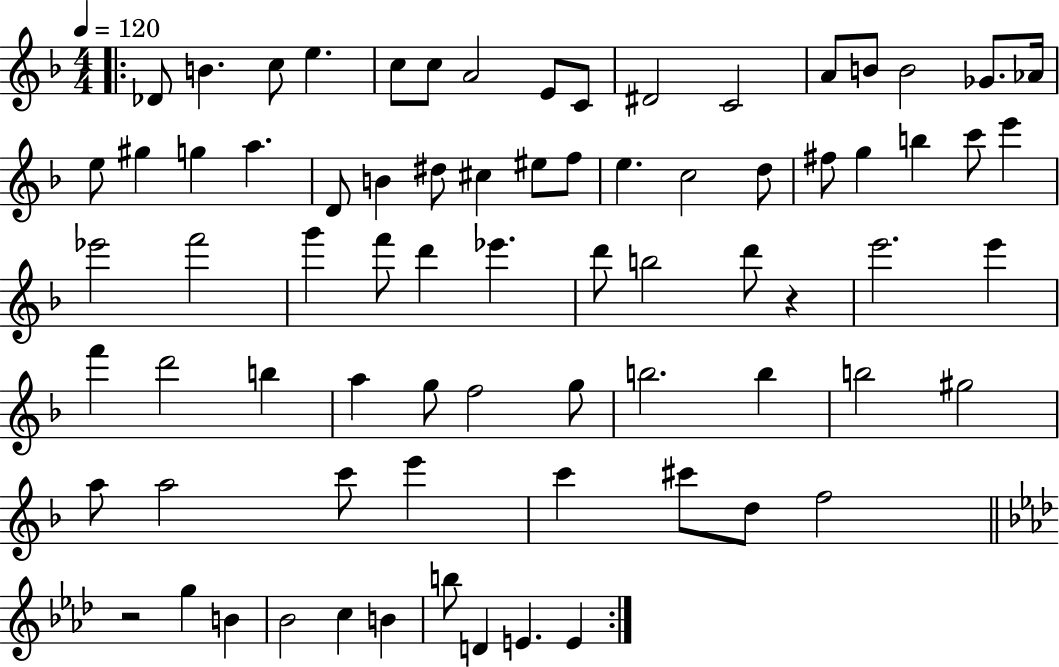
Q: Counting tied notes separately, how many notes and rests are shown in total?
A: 75